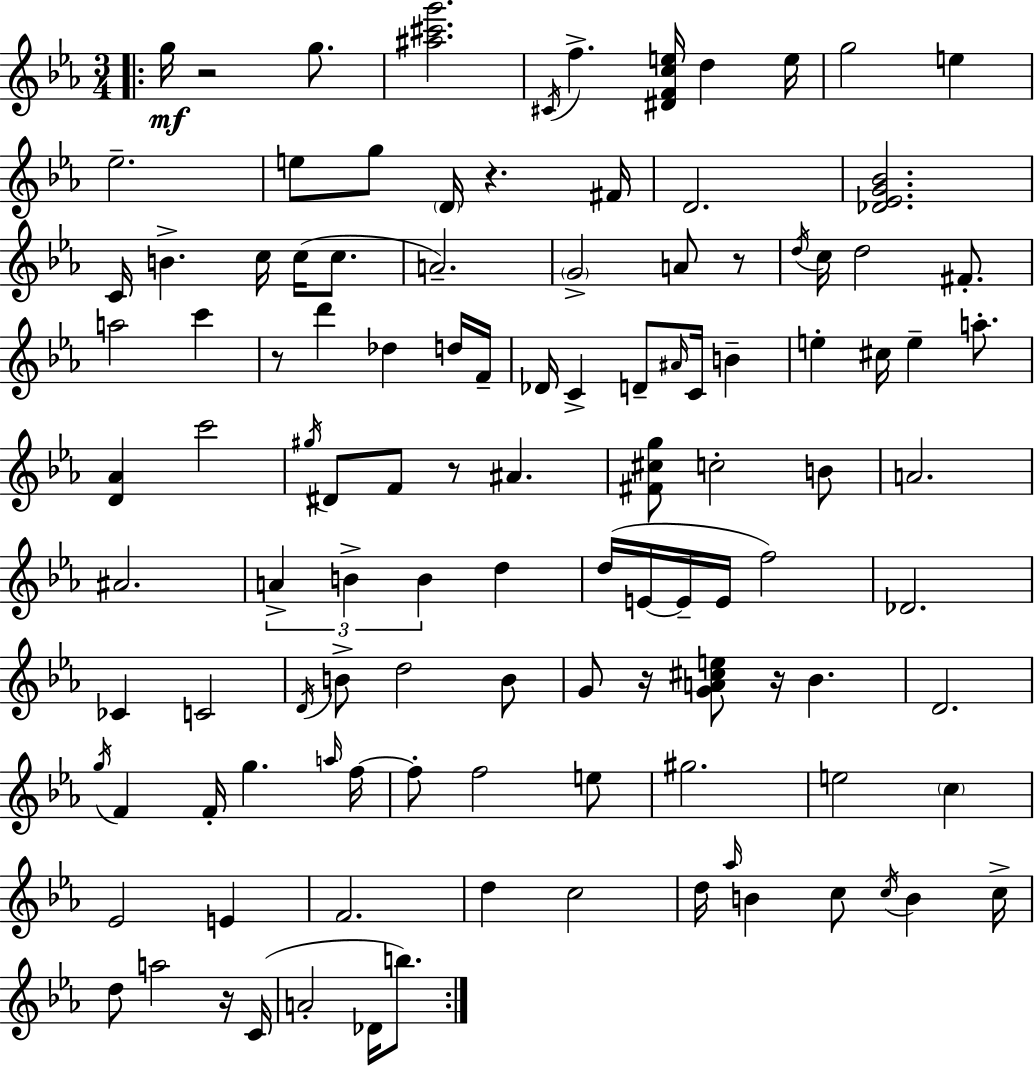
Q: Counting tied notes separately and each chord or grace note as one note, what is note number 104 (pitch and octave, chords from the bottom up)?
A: A4